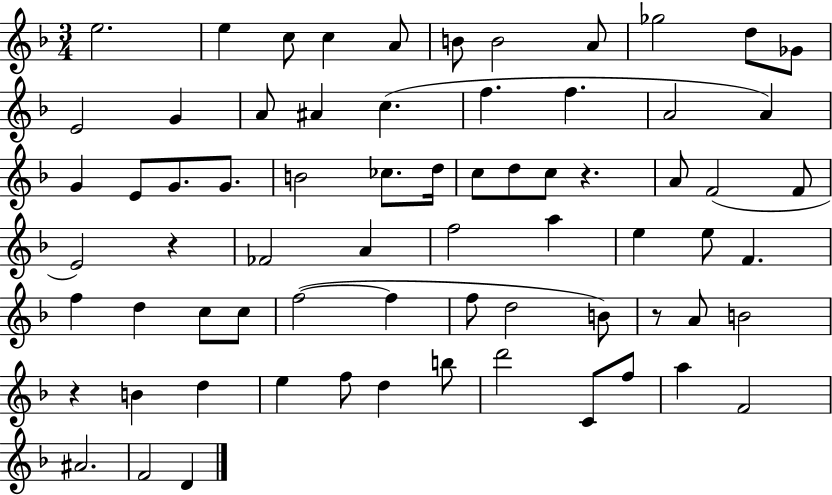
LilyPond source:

{
  \clef treble
  \numericTimeSignature
  \time 3/4
  \key f \major
  e''2. | e''4 c''8 c''4 a'8 | b'8 b'2 a'8 | ges''2 d''8 ges'8 | \break e'2 g'4 | a'8 ais'4 c''4.( | f''4. f''4. | a'2 a'4) | \break g'4 e'8 g'8. g'8. | b'2 ces''8. d''16 | c''8 d''8 c''8 r4. | a'8 f'2( f'8 | \break e'2) r4 | fes'2 a'4 | f''2 a''4 | e''4 e''8 f'4. | \break f''4 d''4 c''8 c''8 | f''2~( f''4 | f''8 d''2 b'8) | r8 a'8 b'2 | \break r4 b'4 d''4 | e''4 f''8 d''4 b''8 | d'''2 c'8 f''8 | a''4 f'2 | \break ais'2. | f'2 d'4 | \bar "|."
}